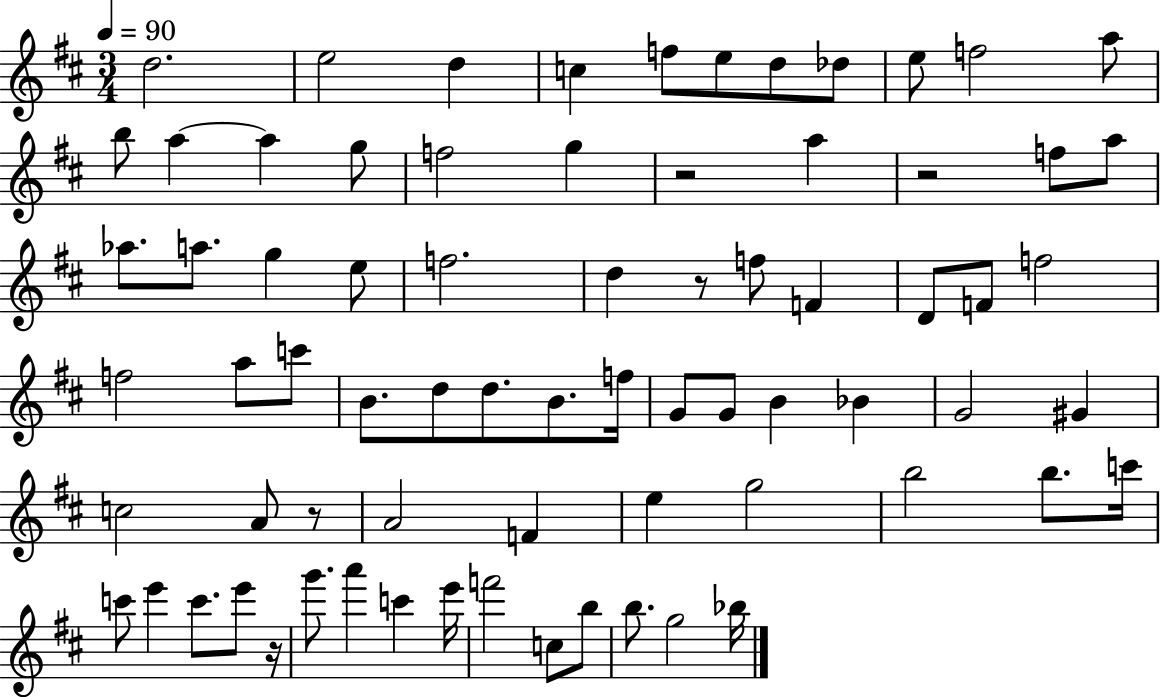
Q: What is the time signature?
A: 3/4